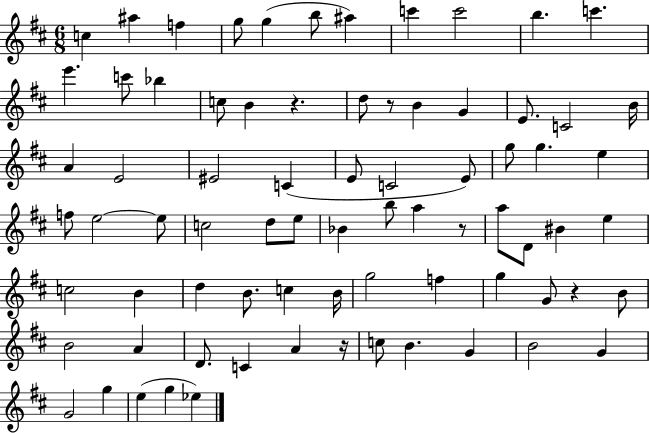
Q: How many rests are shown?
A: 5